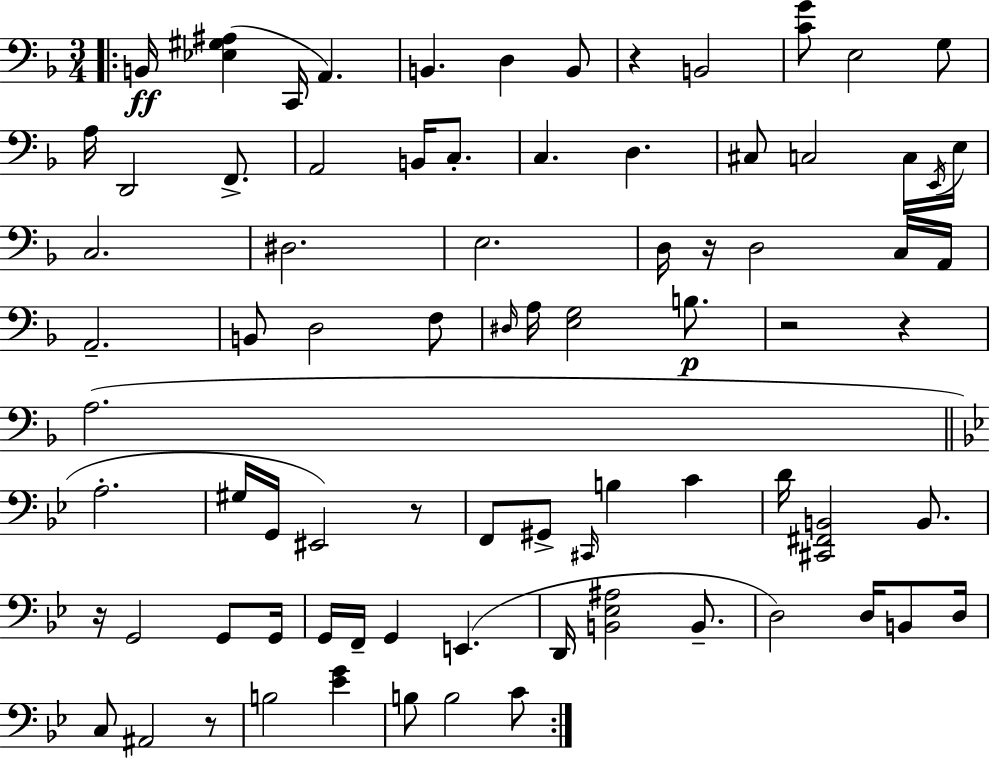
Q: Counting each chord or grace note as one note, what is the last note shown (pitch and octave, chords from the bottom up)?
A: C4